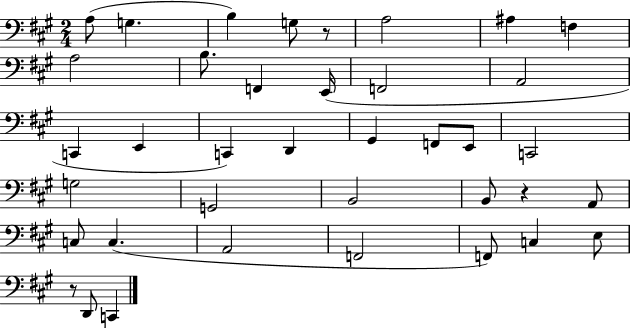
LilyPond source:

{
  \clef bass
  \numericTimeSignature
  \time 2/4
  \key a \major
  a8( g4. | b4) g8 r8 | a2 | ais4 f4 | \break a2 | b8. f,4 e,16( | f,2 | a,2 | \break c,4 e,4 | c,4) d,4 | gis,4 f,8 e,8 | c,2 | \break g2 | g,2 | b,2 | b,8 r4 a,8 | \break c8 c4.( | a,2 | f,2 | f,8) c4 e8 | \break r8 d,8 c,4 | \bar "|."
}